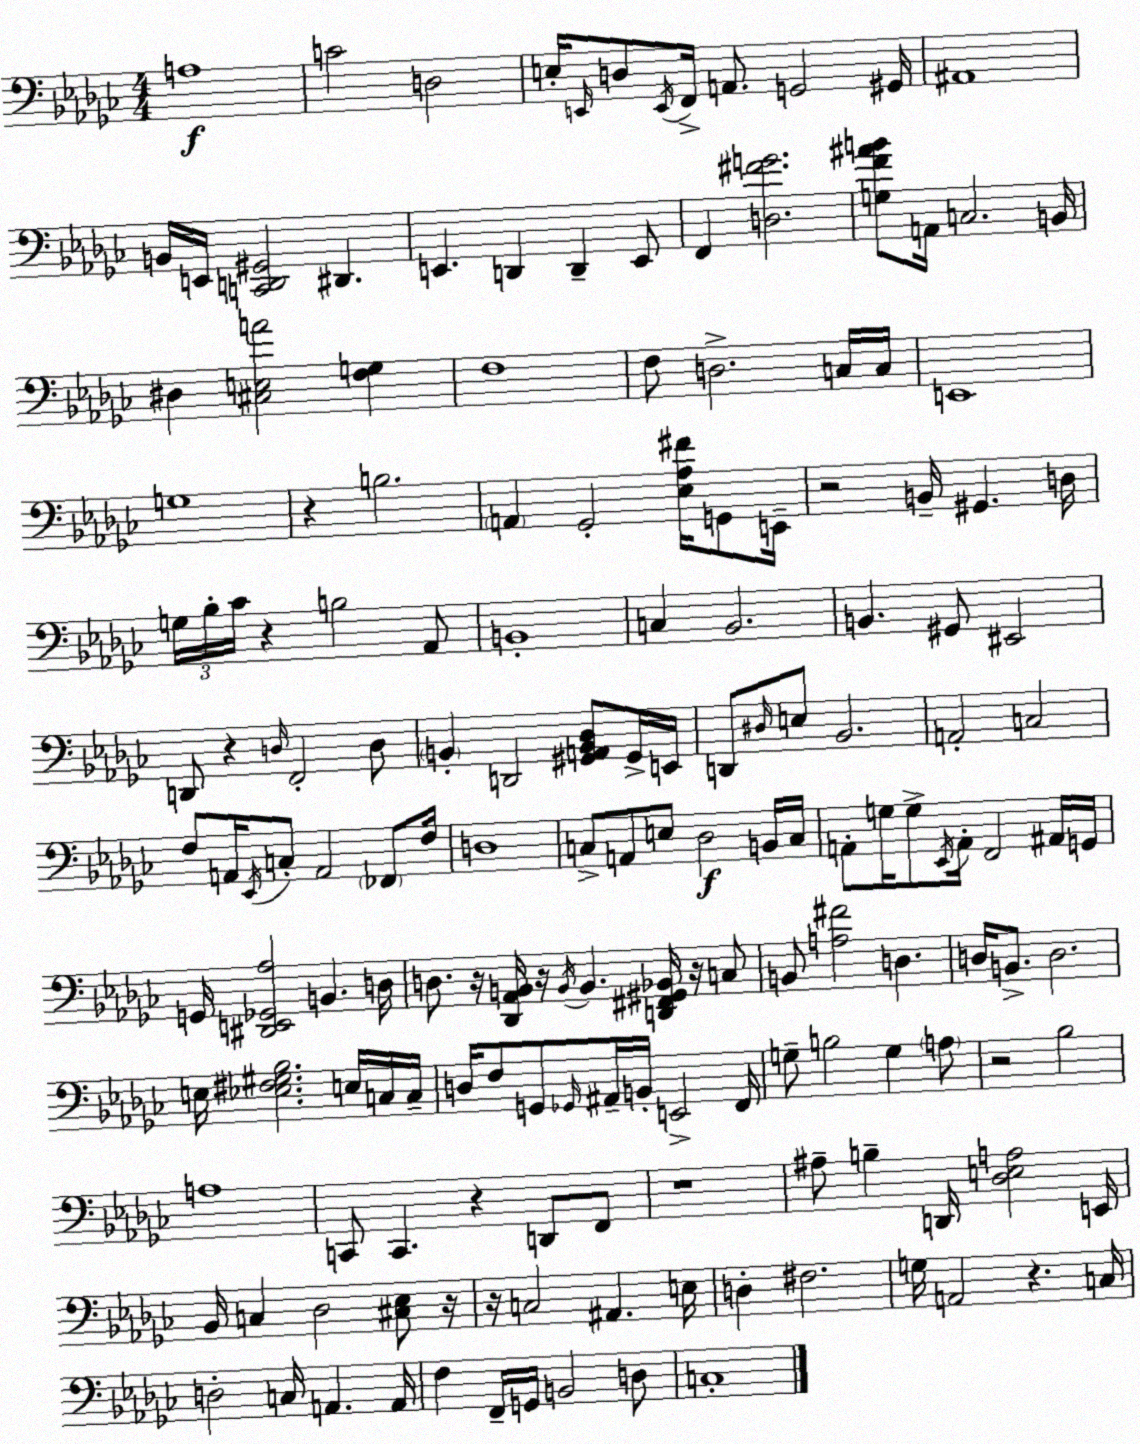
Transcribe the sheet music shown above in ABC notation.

X:1
T:
M:4/4
L:1/8
K:Ebm clef=bass
!f!=A,8 | =C4 =D,4 | .=E,/2 {=E,,/2} =D, {/=E,,/2} !accent!F,,/2 =A,,3/2 =G,,4 ^G,,/2 | ^A,,8 |
=B,,/2 =E,,/2 [=C,,=D,,^G,,]4 ^D,,3 | =E,,3 =D,,2 !tenuto!=D,,2 =E,, | F,,2 [=D,^F=G]6 | [=G,F^A=B] =A,,/2 =C,6 =B,,/2 |
^D,2 [^C,=E,=A]4 [F,=G,]2 | F,8 | F, !accent!=D,6 =C,/2 =C,/2 | =E,,8 |
=G,8 | z2 =B,6 | =A,,2 .G,,4 [E,_A,^F]/2 =G,, !tenuto!=E,,/2 | z4 !tenuto!=B,,/2 ^G,,3 =D,/2 |
(3=G,/2 .B,/2 C/2 z2 =B,4 A,, | .=B,,8 | =C,2 B,,6 | =B,,3 ^G,, ^E,,4 |
=D,, z2 {=D,/2} .F,,4 =D, | .=B,,2 =D,,4 [^G,,=A,,=B,,_D,] !accent!^G,,/2 =E,,/2 | =D,, {^D,/2} =E, B,,6 | .=A,,4 =C,4 |
F, =A,,/2 {/E,,/2} .=C, =A,,4 _F,, =F,/2 | =D,8 | !accent!=C, =A,, =E, !f!D,4 =B,,/2 =C,/2 | .=A,, =G,/2 !accent!=G, {/E,,/2} .=A,,/2 F,,4 ^A,,/2 =G,,/2 |
=G,,/2 [^D,,=E,,_G,,A,]4 =B,,3 =D,/2 | =D,3/2 z/2 [_D,,A,,=B,,]/2 z/2 {/=B,,/2} =B,,3 [=D,,^F,,^G,,_B,,]/2 z/2 =C, | =B,, [=A,^F]4 =D,3 | =D,/2 !accent!=B,,3/2 =D,6 |
=E,/2 [_E,^F,^G,B,]6 =E,/2 =C,/2 !tenuto!=C,/2 | =D,/2 F, =G,, {_G,,/2} !tenuto!^A,,/2 .=B,,/2 !accent!=E,,4 F,,/2 | !tenuto!=G, =B,4 =G,2 =A, | z4 B,4 |
=A,8 | =C,, =C,,3 z2 =D,, F,, | z8 | !tenuto!^A, !tenuto!=B,2 =D,,/2 [_D,=E,=A,]4 =E,,/2 |
B,,/2 =C,2 D,4 [^C,E,] z/2 | z/2 =C,4 ^A,,3 =E,/2 | .=D,2 ^F,6 | =G,/2 =A,,4 z3 =C,/2 |
.=D,4 =C,/2 =A,,3 =A,,/2 | F,2 !tenuto!F,,/2 =G,,/2 =B,,4 =D, | .=C,8 |]